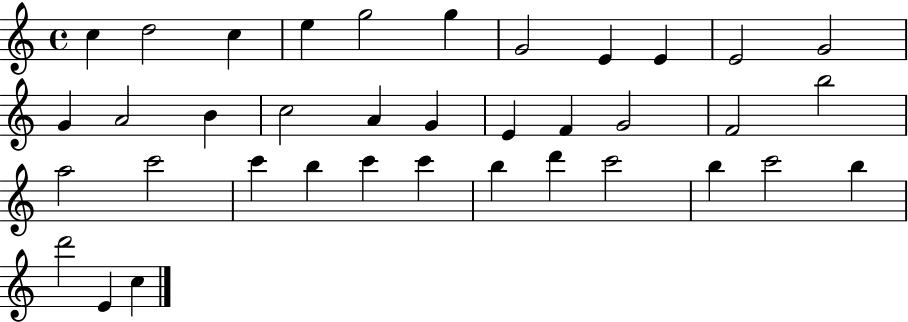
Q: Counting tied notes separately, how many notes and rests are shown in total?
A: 37